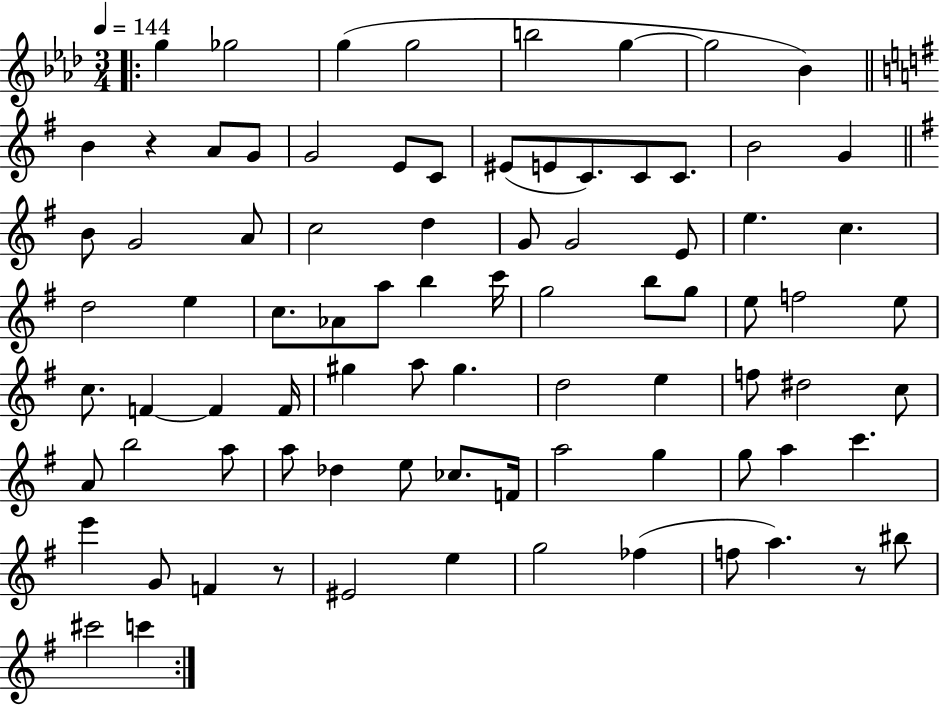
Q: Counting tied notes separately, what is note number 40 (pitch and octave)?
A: B5